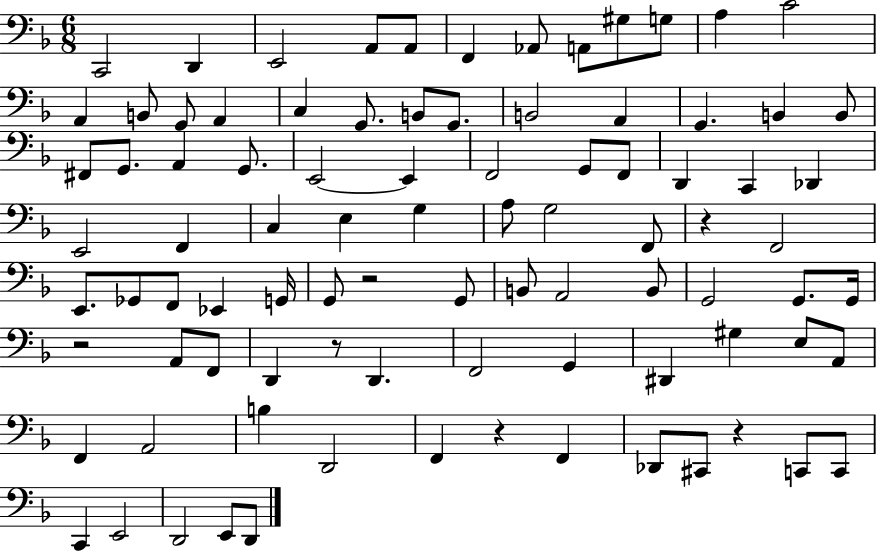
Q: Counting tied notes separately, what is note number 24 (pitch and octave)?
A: B2